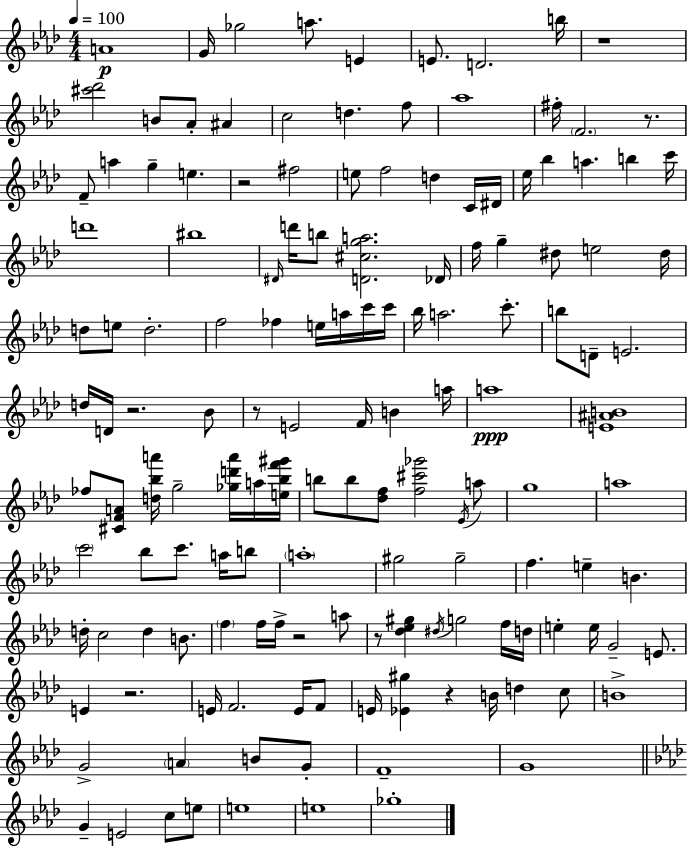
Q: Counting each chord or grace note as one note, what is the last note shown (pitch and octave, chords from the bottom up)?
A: Gb5